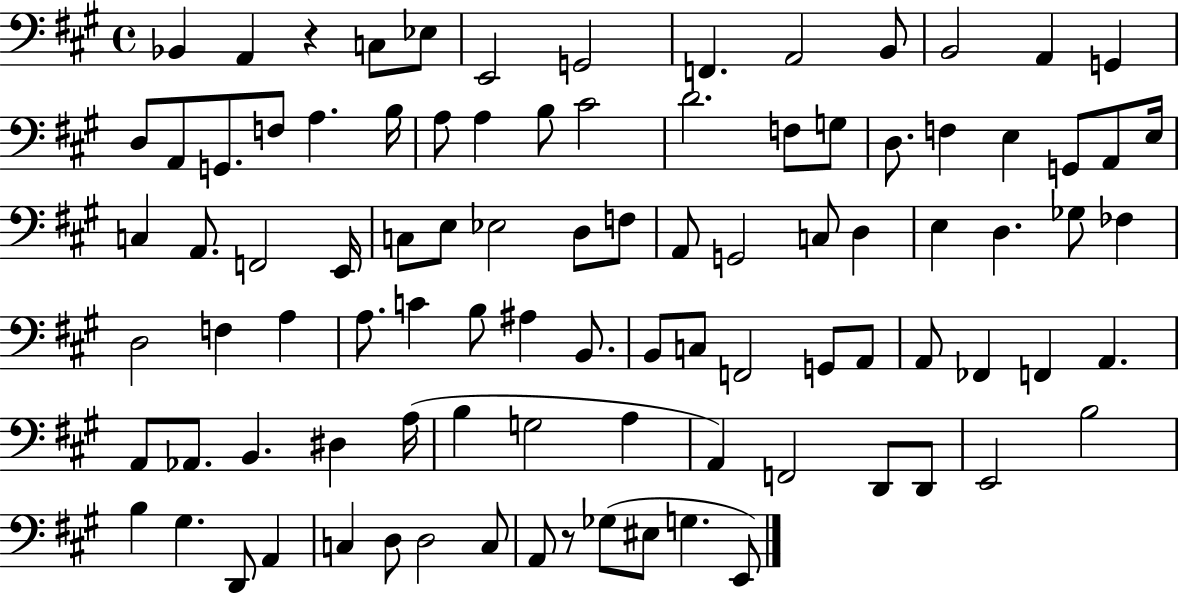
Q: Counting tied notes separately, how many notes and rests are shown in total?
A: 94